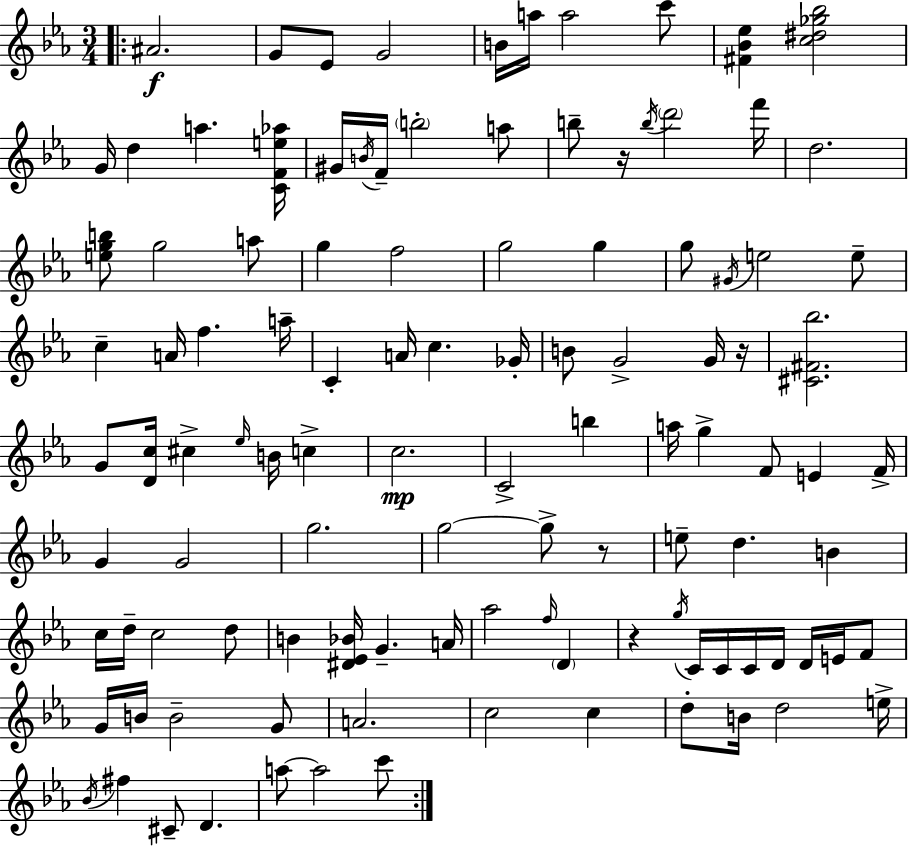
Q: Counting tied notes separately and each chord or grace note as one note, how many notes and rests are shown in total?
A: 110